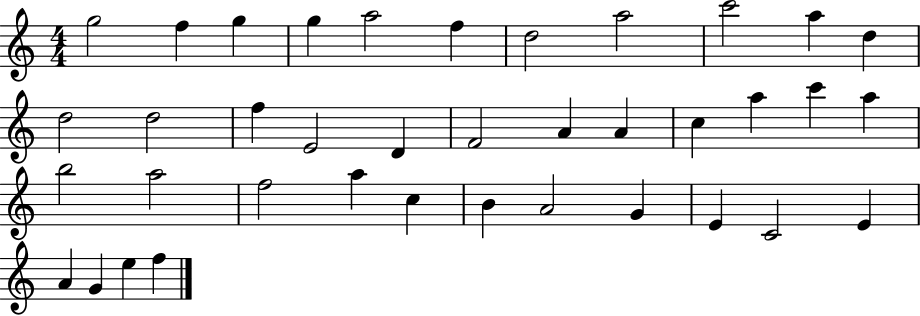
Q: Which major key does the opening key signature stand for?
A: C major